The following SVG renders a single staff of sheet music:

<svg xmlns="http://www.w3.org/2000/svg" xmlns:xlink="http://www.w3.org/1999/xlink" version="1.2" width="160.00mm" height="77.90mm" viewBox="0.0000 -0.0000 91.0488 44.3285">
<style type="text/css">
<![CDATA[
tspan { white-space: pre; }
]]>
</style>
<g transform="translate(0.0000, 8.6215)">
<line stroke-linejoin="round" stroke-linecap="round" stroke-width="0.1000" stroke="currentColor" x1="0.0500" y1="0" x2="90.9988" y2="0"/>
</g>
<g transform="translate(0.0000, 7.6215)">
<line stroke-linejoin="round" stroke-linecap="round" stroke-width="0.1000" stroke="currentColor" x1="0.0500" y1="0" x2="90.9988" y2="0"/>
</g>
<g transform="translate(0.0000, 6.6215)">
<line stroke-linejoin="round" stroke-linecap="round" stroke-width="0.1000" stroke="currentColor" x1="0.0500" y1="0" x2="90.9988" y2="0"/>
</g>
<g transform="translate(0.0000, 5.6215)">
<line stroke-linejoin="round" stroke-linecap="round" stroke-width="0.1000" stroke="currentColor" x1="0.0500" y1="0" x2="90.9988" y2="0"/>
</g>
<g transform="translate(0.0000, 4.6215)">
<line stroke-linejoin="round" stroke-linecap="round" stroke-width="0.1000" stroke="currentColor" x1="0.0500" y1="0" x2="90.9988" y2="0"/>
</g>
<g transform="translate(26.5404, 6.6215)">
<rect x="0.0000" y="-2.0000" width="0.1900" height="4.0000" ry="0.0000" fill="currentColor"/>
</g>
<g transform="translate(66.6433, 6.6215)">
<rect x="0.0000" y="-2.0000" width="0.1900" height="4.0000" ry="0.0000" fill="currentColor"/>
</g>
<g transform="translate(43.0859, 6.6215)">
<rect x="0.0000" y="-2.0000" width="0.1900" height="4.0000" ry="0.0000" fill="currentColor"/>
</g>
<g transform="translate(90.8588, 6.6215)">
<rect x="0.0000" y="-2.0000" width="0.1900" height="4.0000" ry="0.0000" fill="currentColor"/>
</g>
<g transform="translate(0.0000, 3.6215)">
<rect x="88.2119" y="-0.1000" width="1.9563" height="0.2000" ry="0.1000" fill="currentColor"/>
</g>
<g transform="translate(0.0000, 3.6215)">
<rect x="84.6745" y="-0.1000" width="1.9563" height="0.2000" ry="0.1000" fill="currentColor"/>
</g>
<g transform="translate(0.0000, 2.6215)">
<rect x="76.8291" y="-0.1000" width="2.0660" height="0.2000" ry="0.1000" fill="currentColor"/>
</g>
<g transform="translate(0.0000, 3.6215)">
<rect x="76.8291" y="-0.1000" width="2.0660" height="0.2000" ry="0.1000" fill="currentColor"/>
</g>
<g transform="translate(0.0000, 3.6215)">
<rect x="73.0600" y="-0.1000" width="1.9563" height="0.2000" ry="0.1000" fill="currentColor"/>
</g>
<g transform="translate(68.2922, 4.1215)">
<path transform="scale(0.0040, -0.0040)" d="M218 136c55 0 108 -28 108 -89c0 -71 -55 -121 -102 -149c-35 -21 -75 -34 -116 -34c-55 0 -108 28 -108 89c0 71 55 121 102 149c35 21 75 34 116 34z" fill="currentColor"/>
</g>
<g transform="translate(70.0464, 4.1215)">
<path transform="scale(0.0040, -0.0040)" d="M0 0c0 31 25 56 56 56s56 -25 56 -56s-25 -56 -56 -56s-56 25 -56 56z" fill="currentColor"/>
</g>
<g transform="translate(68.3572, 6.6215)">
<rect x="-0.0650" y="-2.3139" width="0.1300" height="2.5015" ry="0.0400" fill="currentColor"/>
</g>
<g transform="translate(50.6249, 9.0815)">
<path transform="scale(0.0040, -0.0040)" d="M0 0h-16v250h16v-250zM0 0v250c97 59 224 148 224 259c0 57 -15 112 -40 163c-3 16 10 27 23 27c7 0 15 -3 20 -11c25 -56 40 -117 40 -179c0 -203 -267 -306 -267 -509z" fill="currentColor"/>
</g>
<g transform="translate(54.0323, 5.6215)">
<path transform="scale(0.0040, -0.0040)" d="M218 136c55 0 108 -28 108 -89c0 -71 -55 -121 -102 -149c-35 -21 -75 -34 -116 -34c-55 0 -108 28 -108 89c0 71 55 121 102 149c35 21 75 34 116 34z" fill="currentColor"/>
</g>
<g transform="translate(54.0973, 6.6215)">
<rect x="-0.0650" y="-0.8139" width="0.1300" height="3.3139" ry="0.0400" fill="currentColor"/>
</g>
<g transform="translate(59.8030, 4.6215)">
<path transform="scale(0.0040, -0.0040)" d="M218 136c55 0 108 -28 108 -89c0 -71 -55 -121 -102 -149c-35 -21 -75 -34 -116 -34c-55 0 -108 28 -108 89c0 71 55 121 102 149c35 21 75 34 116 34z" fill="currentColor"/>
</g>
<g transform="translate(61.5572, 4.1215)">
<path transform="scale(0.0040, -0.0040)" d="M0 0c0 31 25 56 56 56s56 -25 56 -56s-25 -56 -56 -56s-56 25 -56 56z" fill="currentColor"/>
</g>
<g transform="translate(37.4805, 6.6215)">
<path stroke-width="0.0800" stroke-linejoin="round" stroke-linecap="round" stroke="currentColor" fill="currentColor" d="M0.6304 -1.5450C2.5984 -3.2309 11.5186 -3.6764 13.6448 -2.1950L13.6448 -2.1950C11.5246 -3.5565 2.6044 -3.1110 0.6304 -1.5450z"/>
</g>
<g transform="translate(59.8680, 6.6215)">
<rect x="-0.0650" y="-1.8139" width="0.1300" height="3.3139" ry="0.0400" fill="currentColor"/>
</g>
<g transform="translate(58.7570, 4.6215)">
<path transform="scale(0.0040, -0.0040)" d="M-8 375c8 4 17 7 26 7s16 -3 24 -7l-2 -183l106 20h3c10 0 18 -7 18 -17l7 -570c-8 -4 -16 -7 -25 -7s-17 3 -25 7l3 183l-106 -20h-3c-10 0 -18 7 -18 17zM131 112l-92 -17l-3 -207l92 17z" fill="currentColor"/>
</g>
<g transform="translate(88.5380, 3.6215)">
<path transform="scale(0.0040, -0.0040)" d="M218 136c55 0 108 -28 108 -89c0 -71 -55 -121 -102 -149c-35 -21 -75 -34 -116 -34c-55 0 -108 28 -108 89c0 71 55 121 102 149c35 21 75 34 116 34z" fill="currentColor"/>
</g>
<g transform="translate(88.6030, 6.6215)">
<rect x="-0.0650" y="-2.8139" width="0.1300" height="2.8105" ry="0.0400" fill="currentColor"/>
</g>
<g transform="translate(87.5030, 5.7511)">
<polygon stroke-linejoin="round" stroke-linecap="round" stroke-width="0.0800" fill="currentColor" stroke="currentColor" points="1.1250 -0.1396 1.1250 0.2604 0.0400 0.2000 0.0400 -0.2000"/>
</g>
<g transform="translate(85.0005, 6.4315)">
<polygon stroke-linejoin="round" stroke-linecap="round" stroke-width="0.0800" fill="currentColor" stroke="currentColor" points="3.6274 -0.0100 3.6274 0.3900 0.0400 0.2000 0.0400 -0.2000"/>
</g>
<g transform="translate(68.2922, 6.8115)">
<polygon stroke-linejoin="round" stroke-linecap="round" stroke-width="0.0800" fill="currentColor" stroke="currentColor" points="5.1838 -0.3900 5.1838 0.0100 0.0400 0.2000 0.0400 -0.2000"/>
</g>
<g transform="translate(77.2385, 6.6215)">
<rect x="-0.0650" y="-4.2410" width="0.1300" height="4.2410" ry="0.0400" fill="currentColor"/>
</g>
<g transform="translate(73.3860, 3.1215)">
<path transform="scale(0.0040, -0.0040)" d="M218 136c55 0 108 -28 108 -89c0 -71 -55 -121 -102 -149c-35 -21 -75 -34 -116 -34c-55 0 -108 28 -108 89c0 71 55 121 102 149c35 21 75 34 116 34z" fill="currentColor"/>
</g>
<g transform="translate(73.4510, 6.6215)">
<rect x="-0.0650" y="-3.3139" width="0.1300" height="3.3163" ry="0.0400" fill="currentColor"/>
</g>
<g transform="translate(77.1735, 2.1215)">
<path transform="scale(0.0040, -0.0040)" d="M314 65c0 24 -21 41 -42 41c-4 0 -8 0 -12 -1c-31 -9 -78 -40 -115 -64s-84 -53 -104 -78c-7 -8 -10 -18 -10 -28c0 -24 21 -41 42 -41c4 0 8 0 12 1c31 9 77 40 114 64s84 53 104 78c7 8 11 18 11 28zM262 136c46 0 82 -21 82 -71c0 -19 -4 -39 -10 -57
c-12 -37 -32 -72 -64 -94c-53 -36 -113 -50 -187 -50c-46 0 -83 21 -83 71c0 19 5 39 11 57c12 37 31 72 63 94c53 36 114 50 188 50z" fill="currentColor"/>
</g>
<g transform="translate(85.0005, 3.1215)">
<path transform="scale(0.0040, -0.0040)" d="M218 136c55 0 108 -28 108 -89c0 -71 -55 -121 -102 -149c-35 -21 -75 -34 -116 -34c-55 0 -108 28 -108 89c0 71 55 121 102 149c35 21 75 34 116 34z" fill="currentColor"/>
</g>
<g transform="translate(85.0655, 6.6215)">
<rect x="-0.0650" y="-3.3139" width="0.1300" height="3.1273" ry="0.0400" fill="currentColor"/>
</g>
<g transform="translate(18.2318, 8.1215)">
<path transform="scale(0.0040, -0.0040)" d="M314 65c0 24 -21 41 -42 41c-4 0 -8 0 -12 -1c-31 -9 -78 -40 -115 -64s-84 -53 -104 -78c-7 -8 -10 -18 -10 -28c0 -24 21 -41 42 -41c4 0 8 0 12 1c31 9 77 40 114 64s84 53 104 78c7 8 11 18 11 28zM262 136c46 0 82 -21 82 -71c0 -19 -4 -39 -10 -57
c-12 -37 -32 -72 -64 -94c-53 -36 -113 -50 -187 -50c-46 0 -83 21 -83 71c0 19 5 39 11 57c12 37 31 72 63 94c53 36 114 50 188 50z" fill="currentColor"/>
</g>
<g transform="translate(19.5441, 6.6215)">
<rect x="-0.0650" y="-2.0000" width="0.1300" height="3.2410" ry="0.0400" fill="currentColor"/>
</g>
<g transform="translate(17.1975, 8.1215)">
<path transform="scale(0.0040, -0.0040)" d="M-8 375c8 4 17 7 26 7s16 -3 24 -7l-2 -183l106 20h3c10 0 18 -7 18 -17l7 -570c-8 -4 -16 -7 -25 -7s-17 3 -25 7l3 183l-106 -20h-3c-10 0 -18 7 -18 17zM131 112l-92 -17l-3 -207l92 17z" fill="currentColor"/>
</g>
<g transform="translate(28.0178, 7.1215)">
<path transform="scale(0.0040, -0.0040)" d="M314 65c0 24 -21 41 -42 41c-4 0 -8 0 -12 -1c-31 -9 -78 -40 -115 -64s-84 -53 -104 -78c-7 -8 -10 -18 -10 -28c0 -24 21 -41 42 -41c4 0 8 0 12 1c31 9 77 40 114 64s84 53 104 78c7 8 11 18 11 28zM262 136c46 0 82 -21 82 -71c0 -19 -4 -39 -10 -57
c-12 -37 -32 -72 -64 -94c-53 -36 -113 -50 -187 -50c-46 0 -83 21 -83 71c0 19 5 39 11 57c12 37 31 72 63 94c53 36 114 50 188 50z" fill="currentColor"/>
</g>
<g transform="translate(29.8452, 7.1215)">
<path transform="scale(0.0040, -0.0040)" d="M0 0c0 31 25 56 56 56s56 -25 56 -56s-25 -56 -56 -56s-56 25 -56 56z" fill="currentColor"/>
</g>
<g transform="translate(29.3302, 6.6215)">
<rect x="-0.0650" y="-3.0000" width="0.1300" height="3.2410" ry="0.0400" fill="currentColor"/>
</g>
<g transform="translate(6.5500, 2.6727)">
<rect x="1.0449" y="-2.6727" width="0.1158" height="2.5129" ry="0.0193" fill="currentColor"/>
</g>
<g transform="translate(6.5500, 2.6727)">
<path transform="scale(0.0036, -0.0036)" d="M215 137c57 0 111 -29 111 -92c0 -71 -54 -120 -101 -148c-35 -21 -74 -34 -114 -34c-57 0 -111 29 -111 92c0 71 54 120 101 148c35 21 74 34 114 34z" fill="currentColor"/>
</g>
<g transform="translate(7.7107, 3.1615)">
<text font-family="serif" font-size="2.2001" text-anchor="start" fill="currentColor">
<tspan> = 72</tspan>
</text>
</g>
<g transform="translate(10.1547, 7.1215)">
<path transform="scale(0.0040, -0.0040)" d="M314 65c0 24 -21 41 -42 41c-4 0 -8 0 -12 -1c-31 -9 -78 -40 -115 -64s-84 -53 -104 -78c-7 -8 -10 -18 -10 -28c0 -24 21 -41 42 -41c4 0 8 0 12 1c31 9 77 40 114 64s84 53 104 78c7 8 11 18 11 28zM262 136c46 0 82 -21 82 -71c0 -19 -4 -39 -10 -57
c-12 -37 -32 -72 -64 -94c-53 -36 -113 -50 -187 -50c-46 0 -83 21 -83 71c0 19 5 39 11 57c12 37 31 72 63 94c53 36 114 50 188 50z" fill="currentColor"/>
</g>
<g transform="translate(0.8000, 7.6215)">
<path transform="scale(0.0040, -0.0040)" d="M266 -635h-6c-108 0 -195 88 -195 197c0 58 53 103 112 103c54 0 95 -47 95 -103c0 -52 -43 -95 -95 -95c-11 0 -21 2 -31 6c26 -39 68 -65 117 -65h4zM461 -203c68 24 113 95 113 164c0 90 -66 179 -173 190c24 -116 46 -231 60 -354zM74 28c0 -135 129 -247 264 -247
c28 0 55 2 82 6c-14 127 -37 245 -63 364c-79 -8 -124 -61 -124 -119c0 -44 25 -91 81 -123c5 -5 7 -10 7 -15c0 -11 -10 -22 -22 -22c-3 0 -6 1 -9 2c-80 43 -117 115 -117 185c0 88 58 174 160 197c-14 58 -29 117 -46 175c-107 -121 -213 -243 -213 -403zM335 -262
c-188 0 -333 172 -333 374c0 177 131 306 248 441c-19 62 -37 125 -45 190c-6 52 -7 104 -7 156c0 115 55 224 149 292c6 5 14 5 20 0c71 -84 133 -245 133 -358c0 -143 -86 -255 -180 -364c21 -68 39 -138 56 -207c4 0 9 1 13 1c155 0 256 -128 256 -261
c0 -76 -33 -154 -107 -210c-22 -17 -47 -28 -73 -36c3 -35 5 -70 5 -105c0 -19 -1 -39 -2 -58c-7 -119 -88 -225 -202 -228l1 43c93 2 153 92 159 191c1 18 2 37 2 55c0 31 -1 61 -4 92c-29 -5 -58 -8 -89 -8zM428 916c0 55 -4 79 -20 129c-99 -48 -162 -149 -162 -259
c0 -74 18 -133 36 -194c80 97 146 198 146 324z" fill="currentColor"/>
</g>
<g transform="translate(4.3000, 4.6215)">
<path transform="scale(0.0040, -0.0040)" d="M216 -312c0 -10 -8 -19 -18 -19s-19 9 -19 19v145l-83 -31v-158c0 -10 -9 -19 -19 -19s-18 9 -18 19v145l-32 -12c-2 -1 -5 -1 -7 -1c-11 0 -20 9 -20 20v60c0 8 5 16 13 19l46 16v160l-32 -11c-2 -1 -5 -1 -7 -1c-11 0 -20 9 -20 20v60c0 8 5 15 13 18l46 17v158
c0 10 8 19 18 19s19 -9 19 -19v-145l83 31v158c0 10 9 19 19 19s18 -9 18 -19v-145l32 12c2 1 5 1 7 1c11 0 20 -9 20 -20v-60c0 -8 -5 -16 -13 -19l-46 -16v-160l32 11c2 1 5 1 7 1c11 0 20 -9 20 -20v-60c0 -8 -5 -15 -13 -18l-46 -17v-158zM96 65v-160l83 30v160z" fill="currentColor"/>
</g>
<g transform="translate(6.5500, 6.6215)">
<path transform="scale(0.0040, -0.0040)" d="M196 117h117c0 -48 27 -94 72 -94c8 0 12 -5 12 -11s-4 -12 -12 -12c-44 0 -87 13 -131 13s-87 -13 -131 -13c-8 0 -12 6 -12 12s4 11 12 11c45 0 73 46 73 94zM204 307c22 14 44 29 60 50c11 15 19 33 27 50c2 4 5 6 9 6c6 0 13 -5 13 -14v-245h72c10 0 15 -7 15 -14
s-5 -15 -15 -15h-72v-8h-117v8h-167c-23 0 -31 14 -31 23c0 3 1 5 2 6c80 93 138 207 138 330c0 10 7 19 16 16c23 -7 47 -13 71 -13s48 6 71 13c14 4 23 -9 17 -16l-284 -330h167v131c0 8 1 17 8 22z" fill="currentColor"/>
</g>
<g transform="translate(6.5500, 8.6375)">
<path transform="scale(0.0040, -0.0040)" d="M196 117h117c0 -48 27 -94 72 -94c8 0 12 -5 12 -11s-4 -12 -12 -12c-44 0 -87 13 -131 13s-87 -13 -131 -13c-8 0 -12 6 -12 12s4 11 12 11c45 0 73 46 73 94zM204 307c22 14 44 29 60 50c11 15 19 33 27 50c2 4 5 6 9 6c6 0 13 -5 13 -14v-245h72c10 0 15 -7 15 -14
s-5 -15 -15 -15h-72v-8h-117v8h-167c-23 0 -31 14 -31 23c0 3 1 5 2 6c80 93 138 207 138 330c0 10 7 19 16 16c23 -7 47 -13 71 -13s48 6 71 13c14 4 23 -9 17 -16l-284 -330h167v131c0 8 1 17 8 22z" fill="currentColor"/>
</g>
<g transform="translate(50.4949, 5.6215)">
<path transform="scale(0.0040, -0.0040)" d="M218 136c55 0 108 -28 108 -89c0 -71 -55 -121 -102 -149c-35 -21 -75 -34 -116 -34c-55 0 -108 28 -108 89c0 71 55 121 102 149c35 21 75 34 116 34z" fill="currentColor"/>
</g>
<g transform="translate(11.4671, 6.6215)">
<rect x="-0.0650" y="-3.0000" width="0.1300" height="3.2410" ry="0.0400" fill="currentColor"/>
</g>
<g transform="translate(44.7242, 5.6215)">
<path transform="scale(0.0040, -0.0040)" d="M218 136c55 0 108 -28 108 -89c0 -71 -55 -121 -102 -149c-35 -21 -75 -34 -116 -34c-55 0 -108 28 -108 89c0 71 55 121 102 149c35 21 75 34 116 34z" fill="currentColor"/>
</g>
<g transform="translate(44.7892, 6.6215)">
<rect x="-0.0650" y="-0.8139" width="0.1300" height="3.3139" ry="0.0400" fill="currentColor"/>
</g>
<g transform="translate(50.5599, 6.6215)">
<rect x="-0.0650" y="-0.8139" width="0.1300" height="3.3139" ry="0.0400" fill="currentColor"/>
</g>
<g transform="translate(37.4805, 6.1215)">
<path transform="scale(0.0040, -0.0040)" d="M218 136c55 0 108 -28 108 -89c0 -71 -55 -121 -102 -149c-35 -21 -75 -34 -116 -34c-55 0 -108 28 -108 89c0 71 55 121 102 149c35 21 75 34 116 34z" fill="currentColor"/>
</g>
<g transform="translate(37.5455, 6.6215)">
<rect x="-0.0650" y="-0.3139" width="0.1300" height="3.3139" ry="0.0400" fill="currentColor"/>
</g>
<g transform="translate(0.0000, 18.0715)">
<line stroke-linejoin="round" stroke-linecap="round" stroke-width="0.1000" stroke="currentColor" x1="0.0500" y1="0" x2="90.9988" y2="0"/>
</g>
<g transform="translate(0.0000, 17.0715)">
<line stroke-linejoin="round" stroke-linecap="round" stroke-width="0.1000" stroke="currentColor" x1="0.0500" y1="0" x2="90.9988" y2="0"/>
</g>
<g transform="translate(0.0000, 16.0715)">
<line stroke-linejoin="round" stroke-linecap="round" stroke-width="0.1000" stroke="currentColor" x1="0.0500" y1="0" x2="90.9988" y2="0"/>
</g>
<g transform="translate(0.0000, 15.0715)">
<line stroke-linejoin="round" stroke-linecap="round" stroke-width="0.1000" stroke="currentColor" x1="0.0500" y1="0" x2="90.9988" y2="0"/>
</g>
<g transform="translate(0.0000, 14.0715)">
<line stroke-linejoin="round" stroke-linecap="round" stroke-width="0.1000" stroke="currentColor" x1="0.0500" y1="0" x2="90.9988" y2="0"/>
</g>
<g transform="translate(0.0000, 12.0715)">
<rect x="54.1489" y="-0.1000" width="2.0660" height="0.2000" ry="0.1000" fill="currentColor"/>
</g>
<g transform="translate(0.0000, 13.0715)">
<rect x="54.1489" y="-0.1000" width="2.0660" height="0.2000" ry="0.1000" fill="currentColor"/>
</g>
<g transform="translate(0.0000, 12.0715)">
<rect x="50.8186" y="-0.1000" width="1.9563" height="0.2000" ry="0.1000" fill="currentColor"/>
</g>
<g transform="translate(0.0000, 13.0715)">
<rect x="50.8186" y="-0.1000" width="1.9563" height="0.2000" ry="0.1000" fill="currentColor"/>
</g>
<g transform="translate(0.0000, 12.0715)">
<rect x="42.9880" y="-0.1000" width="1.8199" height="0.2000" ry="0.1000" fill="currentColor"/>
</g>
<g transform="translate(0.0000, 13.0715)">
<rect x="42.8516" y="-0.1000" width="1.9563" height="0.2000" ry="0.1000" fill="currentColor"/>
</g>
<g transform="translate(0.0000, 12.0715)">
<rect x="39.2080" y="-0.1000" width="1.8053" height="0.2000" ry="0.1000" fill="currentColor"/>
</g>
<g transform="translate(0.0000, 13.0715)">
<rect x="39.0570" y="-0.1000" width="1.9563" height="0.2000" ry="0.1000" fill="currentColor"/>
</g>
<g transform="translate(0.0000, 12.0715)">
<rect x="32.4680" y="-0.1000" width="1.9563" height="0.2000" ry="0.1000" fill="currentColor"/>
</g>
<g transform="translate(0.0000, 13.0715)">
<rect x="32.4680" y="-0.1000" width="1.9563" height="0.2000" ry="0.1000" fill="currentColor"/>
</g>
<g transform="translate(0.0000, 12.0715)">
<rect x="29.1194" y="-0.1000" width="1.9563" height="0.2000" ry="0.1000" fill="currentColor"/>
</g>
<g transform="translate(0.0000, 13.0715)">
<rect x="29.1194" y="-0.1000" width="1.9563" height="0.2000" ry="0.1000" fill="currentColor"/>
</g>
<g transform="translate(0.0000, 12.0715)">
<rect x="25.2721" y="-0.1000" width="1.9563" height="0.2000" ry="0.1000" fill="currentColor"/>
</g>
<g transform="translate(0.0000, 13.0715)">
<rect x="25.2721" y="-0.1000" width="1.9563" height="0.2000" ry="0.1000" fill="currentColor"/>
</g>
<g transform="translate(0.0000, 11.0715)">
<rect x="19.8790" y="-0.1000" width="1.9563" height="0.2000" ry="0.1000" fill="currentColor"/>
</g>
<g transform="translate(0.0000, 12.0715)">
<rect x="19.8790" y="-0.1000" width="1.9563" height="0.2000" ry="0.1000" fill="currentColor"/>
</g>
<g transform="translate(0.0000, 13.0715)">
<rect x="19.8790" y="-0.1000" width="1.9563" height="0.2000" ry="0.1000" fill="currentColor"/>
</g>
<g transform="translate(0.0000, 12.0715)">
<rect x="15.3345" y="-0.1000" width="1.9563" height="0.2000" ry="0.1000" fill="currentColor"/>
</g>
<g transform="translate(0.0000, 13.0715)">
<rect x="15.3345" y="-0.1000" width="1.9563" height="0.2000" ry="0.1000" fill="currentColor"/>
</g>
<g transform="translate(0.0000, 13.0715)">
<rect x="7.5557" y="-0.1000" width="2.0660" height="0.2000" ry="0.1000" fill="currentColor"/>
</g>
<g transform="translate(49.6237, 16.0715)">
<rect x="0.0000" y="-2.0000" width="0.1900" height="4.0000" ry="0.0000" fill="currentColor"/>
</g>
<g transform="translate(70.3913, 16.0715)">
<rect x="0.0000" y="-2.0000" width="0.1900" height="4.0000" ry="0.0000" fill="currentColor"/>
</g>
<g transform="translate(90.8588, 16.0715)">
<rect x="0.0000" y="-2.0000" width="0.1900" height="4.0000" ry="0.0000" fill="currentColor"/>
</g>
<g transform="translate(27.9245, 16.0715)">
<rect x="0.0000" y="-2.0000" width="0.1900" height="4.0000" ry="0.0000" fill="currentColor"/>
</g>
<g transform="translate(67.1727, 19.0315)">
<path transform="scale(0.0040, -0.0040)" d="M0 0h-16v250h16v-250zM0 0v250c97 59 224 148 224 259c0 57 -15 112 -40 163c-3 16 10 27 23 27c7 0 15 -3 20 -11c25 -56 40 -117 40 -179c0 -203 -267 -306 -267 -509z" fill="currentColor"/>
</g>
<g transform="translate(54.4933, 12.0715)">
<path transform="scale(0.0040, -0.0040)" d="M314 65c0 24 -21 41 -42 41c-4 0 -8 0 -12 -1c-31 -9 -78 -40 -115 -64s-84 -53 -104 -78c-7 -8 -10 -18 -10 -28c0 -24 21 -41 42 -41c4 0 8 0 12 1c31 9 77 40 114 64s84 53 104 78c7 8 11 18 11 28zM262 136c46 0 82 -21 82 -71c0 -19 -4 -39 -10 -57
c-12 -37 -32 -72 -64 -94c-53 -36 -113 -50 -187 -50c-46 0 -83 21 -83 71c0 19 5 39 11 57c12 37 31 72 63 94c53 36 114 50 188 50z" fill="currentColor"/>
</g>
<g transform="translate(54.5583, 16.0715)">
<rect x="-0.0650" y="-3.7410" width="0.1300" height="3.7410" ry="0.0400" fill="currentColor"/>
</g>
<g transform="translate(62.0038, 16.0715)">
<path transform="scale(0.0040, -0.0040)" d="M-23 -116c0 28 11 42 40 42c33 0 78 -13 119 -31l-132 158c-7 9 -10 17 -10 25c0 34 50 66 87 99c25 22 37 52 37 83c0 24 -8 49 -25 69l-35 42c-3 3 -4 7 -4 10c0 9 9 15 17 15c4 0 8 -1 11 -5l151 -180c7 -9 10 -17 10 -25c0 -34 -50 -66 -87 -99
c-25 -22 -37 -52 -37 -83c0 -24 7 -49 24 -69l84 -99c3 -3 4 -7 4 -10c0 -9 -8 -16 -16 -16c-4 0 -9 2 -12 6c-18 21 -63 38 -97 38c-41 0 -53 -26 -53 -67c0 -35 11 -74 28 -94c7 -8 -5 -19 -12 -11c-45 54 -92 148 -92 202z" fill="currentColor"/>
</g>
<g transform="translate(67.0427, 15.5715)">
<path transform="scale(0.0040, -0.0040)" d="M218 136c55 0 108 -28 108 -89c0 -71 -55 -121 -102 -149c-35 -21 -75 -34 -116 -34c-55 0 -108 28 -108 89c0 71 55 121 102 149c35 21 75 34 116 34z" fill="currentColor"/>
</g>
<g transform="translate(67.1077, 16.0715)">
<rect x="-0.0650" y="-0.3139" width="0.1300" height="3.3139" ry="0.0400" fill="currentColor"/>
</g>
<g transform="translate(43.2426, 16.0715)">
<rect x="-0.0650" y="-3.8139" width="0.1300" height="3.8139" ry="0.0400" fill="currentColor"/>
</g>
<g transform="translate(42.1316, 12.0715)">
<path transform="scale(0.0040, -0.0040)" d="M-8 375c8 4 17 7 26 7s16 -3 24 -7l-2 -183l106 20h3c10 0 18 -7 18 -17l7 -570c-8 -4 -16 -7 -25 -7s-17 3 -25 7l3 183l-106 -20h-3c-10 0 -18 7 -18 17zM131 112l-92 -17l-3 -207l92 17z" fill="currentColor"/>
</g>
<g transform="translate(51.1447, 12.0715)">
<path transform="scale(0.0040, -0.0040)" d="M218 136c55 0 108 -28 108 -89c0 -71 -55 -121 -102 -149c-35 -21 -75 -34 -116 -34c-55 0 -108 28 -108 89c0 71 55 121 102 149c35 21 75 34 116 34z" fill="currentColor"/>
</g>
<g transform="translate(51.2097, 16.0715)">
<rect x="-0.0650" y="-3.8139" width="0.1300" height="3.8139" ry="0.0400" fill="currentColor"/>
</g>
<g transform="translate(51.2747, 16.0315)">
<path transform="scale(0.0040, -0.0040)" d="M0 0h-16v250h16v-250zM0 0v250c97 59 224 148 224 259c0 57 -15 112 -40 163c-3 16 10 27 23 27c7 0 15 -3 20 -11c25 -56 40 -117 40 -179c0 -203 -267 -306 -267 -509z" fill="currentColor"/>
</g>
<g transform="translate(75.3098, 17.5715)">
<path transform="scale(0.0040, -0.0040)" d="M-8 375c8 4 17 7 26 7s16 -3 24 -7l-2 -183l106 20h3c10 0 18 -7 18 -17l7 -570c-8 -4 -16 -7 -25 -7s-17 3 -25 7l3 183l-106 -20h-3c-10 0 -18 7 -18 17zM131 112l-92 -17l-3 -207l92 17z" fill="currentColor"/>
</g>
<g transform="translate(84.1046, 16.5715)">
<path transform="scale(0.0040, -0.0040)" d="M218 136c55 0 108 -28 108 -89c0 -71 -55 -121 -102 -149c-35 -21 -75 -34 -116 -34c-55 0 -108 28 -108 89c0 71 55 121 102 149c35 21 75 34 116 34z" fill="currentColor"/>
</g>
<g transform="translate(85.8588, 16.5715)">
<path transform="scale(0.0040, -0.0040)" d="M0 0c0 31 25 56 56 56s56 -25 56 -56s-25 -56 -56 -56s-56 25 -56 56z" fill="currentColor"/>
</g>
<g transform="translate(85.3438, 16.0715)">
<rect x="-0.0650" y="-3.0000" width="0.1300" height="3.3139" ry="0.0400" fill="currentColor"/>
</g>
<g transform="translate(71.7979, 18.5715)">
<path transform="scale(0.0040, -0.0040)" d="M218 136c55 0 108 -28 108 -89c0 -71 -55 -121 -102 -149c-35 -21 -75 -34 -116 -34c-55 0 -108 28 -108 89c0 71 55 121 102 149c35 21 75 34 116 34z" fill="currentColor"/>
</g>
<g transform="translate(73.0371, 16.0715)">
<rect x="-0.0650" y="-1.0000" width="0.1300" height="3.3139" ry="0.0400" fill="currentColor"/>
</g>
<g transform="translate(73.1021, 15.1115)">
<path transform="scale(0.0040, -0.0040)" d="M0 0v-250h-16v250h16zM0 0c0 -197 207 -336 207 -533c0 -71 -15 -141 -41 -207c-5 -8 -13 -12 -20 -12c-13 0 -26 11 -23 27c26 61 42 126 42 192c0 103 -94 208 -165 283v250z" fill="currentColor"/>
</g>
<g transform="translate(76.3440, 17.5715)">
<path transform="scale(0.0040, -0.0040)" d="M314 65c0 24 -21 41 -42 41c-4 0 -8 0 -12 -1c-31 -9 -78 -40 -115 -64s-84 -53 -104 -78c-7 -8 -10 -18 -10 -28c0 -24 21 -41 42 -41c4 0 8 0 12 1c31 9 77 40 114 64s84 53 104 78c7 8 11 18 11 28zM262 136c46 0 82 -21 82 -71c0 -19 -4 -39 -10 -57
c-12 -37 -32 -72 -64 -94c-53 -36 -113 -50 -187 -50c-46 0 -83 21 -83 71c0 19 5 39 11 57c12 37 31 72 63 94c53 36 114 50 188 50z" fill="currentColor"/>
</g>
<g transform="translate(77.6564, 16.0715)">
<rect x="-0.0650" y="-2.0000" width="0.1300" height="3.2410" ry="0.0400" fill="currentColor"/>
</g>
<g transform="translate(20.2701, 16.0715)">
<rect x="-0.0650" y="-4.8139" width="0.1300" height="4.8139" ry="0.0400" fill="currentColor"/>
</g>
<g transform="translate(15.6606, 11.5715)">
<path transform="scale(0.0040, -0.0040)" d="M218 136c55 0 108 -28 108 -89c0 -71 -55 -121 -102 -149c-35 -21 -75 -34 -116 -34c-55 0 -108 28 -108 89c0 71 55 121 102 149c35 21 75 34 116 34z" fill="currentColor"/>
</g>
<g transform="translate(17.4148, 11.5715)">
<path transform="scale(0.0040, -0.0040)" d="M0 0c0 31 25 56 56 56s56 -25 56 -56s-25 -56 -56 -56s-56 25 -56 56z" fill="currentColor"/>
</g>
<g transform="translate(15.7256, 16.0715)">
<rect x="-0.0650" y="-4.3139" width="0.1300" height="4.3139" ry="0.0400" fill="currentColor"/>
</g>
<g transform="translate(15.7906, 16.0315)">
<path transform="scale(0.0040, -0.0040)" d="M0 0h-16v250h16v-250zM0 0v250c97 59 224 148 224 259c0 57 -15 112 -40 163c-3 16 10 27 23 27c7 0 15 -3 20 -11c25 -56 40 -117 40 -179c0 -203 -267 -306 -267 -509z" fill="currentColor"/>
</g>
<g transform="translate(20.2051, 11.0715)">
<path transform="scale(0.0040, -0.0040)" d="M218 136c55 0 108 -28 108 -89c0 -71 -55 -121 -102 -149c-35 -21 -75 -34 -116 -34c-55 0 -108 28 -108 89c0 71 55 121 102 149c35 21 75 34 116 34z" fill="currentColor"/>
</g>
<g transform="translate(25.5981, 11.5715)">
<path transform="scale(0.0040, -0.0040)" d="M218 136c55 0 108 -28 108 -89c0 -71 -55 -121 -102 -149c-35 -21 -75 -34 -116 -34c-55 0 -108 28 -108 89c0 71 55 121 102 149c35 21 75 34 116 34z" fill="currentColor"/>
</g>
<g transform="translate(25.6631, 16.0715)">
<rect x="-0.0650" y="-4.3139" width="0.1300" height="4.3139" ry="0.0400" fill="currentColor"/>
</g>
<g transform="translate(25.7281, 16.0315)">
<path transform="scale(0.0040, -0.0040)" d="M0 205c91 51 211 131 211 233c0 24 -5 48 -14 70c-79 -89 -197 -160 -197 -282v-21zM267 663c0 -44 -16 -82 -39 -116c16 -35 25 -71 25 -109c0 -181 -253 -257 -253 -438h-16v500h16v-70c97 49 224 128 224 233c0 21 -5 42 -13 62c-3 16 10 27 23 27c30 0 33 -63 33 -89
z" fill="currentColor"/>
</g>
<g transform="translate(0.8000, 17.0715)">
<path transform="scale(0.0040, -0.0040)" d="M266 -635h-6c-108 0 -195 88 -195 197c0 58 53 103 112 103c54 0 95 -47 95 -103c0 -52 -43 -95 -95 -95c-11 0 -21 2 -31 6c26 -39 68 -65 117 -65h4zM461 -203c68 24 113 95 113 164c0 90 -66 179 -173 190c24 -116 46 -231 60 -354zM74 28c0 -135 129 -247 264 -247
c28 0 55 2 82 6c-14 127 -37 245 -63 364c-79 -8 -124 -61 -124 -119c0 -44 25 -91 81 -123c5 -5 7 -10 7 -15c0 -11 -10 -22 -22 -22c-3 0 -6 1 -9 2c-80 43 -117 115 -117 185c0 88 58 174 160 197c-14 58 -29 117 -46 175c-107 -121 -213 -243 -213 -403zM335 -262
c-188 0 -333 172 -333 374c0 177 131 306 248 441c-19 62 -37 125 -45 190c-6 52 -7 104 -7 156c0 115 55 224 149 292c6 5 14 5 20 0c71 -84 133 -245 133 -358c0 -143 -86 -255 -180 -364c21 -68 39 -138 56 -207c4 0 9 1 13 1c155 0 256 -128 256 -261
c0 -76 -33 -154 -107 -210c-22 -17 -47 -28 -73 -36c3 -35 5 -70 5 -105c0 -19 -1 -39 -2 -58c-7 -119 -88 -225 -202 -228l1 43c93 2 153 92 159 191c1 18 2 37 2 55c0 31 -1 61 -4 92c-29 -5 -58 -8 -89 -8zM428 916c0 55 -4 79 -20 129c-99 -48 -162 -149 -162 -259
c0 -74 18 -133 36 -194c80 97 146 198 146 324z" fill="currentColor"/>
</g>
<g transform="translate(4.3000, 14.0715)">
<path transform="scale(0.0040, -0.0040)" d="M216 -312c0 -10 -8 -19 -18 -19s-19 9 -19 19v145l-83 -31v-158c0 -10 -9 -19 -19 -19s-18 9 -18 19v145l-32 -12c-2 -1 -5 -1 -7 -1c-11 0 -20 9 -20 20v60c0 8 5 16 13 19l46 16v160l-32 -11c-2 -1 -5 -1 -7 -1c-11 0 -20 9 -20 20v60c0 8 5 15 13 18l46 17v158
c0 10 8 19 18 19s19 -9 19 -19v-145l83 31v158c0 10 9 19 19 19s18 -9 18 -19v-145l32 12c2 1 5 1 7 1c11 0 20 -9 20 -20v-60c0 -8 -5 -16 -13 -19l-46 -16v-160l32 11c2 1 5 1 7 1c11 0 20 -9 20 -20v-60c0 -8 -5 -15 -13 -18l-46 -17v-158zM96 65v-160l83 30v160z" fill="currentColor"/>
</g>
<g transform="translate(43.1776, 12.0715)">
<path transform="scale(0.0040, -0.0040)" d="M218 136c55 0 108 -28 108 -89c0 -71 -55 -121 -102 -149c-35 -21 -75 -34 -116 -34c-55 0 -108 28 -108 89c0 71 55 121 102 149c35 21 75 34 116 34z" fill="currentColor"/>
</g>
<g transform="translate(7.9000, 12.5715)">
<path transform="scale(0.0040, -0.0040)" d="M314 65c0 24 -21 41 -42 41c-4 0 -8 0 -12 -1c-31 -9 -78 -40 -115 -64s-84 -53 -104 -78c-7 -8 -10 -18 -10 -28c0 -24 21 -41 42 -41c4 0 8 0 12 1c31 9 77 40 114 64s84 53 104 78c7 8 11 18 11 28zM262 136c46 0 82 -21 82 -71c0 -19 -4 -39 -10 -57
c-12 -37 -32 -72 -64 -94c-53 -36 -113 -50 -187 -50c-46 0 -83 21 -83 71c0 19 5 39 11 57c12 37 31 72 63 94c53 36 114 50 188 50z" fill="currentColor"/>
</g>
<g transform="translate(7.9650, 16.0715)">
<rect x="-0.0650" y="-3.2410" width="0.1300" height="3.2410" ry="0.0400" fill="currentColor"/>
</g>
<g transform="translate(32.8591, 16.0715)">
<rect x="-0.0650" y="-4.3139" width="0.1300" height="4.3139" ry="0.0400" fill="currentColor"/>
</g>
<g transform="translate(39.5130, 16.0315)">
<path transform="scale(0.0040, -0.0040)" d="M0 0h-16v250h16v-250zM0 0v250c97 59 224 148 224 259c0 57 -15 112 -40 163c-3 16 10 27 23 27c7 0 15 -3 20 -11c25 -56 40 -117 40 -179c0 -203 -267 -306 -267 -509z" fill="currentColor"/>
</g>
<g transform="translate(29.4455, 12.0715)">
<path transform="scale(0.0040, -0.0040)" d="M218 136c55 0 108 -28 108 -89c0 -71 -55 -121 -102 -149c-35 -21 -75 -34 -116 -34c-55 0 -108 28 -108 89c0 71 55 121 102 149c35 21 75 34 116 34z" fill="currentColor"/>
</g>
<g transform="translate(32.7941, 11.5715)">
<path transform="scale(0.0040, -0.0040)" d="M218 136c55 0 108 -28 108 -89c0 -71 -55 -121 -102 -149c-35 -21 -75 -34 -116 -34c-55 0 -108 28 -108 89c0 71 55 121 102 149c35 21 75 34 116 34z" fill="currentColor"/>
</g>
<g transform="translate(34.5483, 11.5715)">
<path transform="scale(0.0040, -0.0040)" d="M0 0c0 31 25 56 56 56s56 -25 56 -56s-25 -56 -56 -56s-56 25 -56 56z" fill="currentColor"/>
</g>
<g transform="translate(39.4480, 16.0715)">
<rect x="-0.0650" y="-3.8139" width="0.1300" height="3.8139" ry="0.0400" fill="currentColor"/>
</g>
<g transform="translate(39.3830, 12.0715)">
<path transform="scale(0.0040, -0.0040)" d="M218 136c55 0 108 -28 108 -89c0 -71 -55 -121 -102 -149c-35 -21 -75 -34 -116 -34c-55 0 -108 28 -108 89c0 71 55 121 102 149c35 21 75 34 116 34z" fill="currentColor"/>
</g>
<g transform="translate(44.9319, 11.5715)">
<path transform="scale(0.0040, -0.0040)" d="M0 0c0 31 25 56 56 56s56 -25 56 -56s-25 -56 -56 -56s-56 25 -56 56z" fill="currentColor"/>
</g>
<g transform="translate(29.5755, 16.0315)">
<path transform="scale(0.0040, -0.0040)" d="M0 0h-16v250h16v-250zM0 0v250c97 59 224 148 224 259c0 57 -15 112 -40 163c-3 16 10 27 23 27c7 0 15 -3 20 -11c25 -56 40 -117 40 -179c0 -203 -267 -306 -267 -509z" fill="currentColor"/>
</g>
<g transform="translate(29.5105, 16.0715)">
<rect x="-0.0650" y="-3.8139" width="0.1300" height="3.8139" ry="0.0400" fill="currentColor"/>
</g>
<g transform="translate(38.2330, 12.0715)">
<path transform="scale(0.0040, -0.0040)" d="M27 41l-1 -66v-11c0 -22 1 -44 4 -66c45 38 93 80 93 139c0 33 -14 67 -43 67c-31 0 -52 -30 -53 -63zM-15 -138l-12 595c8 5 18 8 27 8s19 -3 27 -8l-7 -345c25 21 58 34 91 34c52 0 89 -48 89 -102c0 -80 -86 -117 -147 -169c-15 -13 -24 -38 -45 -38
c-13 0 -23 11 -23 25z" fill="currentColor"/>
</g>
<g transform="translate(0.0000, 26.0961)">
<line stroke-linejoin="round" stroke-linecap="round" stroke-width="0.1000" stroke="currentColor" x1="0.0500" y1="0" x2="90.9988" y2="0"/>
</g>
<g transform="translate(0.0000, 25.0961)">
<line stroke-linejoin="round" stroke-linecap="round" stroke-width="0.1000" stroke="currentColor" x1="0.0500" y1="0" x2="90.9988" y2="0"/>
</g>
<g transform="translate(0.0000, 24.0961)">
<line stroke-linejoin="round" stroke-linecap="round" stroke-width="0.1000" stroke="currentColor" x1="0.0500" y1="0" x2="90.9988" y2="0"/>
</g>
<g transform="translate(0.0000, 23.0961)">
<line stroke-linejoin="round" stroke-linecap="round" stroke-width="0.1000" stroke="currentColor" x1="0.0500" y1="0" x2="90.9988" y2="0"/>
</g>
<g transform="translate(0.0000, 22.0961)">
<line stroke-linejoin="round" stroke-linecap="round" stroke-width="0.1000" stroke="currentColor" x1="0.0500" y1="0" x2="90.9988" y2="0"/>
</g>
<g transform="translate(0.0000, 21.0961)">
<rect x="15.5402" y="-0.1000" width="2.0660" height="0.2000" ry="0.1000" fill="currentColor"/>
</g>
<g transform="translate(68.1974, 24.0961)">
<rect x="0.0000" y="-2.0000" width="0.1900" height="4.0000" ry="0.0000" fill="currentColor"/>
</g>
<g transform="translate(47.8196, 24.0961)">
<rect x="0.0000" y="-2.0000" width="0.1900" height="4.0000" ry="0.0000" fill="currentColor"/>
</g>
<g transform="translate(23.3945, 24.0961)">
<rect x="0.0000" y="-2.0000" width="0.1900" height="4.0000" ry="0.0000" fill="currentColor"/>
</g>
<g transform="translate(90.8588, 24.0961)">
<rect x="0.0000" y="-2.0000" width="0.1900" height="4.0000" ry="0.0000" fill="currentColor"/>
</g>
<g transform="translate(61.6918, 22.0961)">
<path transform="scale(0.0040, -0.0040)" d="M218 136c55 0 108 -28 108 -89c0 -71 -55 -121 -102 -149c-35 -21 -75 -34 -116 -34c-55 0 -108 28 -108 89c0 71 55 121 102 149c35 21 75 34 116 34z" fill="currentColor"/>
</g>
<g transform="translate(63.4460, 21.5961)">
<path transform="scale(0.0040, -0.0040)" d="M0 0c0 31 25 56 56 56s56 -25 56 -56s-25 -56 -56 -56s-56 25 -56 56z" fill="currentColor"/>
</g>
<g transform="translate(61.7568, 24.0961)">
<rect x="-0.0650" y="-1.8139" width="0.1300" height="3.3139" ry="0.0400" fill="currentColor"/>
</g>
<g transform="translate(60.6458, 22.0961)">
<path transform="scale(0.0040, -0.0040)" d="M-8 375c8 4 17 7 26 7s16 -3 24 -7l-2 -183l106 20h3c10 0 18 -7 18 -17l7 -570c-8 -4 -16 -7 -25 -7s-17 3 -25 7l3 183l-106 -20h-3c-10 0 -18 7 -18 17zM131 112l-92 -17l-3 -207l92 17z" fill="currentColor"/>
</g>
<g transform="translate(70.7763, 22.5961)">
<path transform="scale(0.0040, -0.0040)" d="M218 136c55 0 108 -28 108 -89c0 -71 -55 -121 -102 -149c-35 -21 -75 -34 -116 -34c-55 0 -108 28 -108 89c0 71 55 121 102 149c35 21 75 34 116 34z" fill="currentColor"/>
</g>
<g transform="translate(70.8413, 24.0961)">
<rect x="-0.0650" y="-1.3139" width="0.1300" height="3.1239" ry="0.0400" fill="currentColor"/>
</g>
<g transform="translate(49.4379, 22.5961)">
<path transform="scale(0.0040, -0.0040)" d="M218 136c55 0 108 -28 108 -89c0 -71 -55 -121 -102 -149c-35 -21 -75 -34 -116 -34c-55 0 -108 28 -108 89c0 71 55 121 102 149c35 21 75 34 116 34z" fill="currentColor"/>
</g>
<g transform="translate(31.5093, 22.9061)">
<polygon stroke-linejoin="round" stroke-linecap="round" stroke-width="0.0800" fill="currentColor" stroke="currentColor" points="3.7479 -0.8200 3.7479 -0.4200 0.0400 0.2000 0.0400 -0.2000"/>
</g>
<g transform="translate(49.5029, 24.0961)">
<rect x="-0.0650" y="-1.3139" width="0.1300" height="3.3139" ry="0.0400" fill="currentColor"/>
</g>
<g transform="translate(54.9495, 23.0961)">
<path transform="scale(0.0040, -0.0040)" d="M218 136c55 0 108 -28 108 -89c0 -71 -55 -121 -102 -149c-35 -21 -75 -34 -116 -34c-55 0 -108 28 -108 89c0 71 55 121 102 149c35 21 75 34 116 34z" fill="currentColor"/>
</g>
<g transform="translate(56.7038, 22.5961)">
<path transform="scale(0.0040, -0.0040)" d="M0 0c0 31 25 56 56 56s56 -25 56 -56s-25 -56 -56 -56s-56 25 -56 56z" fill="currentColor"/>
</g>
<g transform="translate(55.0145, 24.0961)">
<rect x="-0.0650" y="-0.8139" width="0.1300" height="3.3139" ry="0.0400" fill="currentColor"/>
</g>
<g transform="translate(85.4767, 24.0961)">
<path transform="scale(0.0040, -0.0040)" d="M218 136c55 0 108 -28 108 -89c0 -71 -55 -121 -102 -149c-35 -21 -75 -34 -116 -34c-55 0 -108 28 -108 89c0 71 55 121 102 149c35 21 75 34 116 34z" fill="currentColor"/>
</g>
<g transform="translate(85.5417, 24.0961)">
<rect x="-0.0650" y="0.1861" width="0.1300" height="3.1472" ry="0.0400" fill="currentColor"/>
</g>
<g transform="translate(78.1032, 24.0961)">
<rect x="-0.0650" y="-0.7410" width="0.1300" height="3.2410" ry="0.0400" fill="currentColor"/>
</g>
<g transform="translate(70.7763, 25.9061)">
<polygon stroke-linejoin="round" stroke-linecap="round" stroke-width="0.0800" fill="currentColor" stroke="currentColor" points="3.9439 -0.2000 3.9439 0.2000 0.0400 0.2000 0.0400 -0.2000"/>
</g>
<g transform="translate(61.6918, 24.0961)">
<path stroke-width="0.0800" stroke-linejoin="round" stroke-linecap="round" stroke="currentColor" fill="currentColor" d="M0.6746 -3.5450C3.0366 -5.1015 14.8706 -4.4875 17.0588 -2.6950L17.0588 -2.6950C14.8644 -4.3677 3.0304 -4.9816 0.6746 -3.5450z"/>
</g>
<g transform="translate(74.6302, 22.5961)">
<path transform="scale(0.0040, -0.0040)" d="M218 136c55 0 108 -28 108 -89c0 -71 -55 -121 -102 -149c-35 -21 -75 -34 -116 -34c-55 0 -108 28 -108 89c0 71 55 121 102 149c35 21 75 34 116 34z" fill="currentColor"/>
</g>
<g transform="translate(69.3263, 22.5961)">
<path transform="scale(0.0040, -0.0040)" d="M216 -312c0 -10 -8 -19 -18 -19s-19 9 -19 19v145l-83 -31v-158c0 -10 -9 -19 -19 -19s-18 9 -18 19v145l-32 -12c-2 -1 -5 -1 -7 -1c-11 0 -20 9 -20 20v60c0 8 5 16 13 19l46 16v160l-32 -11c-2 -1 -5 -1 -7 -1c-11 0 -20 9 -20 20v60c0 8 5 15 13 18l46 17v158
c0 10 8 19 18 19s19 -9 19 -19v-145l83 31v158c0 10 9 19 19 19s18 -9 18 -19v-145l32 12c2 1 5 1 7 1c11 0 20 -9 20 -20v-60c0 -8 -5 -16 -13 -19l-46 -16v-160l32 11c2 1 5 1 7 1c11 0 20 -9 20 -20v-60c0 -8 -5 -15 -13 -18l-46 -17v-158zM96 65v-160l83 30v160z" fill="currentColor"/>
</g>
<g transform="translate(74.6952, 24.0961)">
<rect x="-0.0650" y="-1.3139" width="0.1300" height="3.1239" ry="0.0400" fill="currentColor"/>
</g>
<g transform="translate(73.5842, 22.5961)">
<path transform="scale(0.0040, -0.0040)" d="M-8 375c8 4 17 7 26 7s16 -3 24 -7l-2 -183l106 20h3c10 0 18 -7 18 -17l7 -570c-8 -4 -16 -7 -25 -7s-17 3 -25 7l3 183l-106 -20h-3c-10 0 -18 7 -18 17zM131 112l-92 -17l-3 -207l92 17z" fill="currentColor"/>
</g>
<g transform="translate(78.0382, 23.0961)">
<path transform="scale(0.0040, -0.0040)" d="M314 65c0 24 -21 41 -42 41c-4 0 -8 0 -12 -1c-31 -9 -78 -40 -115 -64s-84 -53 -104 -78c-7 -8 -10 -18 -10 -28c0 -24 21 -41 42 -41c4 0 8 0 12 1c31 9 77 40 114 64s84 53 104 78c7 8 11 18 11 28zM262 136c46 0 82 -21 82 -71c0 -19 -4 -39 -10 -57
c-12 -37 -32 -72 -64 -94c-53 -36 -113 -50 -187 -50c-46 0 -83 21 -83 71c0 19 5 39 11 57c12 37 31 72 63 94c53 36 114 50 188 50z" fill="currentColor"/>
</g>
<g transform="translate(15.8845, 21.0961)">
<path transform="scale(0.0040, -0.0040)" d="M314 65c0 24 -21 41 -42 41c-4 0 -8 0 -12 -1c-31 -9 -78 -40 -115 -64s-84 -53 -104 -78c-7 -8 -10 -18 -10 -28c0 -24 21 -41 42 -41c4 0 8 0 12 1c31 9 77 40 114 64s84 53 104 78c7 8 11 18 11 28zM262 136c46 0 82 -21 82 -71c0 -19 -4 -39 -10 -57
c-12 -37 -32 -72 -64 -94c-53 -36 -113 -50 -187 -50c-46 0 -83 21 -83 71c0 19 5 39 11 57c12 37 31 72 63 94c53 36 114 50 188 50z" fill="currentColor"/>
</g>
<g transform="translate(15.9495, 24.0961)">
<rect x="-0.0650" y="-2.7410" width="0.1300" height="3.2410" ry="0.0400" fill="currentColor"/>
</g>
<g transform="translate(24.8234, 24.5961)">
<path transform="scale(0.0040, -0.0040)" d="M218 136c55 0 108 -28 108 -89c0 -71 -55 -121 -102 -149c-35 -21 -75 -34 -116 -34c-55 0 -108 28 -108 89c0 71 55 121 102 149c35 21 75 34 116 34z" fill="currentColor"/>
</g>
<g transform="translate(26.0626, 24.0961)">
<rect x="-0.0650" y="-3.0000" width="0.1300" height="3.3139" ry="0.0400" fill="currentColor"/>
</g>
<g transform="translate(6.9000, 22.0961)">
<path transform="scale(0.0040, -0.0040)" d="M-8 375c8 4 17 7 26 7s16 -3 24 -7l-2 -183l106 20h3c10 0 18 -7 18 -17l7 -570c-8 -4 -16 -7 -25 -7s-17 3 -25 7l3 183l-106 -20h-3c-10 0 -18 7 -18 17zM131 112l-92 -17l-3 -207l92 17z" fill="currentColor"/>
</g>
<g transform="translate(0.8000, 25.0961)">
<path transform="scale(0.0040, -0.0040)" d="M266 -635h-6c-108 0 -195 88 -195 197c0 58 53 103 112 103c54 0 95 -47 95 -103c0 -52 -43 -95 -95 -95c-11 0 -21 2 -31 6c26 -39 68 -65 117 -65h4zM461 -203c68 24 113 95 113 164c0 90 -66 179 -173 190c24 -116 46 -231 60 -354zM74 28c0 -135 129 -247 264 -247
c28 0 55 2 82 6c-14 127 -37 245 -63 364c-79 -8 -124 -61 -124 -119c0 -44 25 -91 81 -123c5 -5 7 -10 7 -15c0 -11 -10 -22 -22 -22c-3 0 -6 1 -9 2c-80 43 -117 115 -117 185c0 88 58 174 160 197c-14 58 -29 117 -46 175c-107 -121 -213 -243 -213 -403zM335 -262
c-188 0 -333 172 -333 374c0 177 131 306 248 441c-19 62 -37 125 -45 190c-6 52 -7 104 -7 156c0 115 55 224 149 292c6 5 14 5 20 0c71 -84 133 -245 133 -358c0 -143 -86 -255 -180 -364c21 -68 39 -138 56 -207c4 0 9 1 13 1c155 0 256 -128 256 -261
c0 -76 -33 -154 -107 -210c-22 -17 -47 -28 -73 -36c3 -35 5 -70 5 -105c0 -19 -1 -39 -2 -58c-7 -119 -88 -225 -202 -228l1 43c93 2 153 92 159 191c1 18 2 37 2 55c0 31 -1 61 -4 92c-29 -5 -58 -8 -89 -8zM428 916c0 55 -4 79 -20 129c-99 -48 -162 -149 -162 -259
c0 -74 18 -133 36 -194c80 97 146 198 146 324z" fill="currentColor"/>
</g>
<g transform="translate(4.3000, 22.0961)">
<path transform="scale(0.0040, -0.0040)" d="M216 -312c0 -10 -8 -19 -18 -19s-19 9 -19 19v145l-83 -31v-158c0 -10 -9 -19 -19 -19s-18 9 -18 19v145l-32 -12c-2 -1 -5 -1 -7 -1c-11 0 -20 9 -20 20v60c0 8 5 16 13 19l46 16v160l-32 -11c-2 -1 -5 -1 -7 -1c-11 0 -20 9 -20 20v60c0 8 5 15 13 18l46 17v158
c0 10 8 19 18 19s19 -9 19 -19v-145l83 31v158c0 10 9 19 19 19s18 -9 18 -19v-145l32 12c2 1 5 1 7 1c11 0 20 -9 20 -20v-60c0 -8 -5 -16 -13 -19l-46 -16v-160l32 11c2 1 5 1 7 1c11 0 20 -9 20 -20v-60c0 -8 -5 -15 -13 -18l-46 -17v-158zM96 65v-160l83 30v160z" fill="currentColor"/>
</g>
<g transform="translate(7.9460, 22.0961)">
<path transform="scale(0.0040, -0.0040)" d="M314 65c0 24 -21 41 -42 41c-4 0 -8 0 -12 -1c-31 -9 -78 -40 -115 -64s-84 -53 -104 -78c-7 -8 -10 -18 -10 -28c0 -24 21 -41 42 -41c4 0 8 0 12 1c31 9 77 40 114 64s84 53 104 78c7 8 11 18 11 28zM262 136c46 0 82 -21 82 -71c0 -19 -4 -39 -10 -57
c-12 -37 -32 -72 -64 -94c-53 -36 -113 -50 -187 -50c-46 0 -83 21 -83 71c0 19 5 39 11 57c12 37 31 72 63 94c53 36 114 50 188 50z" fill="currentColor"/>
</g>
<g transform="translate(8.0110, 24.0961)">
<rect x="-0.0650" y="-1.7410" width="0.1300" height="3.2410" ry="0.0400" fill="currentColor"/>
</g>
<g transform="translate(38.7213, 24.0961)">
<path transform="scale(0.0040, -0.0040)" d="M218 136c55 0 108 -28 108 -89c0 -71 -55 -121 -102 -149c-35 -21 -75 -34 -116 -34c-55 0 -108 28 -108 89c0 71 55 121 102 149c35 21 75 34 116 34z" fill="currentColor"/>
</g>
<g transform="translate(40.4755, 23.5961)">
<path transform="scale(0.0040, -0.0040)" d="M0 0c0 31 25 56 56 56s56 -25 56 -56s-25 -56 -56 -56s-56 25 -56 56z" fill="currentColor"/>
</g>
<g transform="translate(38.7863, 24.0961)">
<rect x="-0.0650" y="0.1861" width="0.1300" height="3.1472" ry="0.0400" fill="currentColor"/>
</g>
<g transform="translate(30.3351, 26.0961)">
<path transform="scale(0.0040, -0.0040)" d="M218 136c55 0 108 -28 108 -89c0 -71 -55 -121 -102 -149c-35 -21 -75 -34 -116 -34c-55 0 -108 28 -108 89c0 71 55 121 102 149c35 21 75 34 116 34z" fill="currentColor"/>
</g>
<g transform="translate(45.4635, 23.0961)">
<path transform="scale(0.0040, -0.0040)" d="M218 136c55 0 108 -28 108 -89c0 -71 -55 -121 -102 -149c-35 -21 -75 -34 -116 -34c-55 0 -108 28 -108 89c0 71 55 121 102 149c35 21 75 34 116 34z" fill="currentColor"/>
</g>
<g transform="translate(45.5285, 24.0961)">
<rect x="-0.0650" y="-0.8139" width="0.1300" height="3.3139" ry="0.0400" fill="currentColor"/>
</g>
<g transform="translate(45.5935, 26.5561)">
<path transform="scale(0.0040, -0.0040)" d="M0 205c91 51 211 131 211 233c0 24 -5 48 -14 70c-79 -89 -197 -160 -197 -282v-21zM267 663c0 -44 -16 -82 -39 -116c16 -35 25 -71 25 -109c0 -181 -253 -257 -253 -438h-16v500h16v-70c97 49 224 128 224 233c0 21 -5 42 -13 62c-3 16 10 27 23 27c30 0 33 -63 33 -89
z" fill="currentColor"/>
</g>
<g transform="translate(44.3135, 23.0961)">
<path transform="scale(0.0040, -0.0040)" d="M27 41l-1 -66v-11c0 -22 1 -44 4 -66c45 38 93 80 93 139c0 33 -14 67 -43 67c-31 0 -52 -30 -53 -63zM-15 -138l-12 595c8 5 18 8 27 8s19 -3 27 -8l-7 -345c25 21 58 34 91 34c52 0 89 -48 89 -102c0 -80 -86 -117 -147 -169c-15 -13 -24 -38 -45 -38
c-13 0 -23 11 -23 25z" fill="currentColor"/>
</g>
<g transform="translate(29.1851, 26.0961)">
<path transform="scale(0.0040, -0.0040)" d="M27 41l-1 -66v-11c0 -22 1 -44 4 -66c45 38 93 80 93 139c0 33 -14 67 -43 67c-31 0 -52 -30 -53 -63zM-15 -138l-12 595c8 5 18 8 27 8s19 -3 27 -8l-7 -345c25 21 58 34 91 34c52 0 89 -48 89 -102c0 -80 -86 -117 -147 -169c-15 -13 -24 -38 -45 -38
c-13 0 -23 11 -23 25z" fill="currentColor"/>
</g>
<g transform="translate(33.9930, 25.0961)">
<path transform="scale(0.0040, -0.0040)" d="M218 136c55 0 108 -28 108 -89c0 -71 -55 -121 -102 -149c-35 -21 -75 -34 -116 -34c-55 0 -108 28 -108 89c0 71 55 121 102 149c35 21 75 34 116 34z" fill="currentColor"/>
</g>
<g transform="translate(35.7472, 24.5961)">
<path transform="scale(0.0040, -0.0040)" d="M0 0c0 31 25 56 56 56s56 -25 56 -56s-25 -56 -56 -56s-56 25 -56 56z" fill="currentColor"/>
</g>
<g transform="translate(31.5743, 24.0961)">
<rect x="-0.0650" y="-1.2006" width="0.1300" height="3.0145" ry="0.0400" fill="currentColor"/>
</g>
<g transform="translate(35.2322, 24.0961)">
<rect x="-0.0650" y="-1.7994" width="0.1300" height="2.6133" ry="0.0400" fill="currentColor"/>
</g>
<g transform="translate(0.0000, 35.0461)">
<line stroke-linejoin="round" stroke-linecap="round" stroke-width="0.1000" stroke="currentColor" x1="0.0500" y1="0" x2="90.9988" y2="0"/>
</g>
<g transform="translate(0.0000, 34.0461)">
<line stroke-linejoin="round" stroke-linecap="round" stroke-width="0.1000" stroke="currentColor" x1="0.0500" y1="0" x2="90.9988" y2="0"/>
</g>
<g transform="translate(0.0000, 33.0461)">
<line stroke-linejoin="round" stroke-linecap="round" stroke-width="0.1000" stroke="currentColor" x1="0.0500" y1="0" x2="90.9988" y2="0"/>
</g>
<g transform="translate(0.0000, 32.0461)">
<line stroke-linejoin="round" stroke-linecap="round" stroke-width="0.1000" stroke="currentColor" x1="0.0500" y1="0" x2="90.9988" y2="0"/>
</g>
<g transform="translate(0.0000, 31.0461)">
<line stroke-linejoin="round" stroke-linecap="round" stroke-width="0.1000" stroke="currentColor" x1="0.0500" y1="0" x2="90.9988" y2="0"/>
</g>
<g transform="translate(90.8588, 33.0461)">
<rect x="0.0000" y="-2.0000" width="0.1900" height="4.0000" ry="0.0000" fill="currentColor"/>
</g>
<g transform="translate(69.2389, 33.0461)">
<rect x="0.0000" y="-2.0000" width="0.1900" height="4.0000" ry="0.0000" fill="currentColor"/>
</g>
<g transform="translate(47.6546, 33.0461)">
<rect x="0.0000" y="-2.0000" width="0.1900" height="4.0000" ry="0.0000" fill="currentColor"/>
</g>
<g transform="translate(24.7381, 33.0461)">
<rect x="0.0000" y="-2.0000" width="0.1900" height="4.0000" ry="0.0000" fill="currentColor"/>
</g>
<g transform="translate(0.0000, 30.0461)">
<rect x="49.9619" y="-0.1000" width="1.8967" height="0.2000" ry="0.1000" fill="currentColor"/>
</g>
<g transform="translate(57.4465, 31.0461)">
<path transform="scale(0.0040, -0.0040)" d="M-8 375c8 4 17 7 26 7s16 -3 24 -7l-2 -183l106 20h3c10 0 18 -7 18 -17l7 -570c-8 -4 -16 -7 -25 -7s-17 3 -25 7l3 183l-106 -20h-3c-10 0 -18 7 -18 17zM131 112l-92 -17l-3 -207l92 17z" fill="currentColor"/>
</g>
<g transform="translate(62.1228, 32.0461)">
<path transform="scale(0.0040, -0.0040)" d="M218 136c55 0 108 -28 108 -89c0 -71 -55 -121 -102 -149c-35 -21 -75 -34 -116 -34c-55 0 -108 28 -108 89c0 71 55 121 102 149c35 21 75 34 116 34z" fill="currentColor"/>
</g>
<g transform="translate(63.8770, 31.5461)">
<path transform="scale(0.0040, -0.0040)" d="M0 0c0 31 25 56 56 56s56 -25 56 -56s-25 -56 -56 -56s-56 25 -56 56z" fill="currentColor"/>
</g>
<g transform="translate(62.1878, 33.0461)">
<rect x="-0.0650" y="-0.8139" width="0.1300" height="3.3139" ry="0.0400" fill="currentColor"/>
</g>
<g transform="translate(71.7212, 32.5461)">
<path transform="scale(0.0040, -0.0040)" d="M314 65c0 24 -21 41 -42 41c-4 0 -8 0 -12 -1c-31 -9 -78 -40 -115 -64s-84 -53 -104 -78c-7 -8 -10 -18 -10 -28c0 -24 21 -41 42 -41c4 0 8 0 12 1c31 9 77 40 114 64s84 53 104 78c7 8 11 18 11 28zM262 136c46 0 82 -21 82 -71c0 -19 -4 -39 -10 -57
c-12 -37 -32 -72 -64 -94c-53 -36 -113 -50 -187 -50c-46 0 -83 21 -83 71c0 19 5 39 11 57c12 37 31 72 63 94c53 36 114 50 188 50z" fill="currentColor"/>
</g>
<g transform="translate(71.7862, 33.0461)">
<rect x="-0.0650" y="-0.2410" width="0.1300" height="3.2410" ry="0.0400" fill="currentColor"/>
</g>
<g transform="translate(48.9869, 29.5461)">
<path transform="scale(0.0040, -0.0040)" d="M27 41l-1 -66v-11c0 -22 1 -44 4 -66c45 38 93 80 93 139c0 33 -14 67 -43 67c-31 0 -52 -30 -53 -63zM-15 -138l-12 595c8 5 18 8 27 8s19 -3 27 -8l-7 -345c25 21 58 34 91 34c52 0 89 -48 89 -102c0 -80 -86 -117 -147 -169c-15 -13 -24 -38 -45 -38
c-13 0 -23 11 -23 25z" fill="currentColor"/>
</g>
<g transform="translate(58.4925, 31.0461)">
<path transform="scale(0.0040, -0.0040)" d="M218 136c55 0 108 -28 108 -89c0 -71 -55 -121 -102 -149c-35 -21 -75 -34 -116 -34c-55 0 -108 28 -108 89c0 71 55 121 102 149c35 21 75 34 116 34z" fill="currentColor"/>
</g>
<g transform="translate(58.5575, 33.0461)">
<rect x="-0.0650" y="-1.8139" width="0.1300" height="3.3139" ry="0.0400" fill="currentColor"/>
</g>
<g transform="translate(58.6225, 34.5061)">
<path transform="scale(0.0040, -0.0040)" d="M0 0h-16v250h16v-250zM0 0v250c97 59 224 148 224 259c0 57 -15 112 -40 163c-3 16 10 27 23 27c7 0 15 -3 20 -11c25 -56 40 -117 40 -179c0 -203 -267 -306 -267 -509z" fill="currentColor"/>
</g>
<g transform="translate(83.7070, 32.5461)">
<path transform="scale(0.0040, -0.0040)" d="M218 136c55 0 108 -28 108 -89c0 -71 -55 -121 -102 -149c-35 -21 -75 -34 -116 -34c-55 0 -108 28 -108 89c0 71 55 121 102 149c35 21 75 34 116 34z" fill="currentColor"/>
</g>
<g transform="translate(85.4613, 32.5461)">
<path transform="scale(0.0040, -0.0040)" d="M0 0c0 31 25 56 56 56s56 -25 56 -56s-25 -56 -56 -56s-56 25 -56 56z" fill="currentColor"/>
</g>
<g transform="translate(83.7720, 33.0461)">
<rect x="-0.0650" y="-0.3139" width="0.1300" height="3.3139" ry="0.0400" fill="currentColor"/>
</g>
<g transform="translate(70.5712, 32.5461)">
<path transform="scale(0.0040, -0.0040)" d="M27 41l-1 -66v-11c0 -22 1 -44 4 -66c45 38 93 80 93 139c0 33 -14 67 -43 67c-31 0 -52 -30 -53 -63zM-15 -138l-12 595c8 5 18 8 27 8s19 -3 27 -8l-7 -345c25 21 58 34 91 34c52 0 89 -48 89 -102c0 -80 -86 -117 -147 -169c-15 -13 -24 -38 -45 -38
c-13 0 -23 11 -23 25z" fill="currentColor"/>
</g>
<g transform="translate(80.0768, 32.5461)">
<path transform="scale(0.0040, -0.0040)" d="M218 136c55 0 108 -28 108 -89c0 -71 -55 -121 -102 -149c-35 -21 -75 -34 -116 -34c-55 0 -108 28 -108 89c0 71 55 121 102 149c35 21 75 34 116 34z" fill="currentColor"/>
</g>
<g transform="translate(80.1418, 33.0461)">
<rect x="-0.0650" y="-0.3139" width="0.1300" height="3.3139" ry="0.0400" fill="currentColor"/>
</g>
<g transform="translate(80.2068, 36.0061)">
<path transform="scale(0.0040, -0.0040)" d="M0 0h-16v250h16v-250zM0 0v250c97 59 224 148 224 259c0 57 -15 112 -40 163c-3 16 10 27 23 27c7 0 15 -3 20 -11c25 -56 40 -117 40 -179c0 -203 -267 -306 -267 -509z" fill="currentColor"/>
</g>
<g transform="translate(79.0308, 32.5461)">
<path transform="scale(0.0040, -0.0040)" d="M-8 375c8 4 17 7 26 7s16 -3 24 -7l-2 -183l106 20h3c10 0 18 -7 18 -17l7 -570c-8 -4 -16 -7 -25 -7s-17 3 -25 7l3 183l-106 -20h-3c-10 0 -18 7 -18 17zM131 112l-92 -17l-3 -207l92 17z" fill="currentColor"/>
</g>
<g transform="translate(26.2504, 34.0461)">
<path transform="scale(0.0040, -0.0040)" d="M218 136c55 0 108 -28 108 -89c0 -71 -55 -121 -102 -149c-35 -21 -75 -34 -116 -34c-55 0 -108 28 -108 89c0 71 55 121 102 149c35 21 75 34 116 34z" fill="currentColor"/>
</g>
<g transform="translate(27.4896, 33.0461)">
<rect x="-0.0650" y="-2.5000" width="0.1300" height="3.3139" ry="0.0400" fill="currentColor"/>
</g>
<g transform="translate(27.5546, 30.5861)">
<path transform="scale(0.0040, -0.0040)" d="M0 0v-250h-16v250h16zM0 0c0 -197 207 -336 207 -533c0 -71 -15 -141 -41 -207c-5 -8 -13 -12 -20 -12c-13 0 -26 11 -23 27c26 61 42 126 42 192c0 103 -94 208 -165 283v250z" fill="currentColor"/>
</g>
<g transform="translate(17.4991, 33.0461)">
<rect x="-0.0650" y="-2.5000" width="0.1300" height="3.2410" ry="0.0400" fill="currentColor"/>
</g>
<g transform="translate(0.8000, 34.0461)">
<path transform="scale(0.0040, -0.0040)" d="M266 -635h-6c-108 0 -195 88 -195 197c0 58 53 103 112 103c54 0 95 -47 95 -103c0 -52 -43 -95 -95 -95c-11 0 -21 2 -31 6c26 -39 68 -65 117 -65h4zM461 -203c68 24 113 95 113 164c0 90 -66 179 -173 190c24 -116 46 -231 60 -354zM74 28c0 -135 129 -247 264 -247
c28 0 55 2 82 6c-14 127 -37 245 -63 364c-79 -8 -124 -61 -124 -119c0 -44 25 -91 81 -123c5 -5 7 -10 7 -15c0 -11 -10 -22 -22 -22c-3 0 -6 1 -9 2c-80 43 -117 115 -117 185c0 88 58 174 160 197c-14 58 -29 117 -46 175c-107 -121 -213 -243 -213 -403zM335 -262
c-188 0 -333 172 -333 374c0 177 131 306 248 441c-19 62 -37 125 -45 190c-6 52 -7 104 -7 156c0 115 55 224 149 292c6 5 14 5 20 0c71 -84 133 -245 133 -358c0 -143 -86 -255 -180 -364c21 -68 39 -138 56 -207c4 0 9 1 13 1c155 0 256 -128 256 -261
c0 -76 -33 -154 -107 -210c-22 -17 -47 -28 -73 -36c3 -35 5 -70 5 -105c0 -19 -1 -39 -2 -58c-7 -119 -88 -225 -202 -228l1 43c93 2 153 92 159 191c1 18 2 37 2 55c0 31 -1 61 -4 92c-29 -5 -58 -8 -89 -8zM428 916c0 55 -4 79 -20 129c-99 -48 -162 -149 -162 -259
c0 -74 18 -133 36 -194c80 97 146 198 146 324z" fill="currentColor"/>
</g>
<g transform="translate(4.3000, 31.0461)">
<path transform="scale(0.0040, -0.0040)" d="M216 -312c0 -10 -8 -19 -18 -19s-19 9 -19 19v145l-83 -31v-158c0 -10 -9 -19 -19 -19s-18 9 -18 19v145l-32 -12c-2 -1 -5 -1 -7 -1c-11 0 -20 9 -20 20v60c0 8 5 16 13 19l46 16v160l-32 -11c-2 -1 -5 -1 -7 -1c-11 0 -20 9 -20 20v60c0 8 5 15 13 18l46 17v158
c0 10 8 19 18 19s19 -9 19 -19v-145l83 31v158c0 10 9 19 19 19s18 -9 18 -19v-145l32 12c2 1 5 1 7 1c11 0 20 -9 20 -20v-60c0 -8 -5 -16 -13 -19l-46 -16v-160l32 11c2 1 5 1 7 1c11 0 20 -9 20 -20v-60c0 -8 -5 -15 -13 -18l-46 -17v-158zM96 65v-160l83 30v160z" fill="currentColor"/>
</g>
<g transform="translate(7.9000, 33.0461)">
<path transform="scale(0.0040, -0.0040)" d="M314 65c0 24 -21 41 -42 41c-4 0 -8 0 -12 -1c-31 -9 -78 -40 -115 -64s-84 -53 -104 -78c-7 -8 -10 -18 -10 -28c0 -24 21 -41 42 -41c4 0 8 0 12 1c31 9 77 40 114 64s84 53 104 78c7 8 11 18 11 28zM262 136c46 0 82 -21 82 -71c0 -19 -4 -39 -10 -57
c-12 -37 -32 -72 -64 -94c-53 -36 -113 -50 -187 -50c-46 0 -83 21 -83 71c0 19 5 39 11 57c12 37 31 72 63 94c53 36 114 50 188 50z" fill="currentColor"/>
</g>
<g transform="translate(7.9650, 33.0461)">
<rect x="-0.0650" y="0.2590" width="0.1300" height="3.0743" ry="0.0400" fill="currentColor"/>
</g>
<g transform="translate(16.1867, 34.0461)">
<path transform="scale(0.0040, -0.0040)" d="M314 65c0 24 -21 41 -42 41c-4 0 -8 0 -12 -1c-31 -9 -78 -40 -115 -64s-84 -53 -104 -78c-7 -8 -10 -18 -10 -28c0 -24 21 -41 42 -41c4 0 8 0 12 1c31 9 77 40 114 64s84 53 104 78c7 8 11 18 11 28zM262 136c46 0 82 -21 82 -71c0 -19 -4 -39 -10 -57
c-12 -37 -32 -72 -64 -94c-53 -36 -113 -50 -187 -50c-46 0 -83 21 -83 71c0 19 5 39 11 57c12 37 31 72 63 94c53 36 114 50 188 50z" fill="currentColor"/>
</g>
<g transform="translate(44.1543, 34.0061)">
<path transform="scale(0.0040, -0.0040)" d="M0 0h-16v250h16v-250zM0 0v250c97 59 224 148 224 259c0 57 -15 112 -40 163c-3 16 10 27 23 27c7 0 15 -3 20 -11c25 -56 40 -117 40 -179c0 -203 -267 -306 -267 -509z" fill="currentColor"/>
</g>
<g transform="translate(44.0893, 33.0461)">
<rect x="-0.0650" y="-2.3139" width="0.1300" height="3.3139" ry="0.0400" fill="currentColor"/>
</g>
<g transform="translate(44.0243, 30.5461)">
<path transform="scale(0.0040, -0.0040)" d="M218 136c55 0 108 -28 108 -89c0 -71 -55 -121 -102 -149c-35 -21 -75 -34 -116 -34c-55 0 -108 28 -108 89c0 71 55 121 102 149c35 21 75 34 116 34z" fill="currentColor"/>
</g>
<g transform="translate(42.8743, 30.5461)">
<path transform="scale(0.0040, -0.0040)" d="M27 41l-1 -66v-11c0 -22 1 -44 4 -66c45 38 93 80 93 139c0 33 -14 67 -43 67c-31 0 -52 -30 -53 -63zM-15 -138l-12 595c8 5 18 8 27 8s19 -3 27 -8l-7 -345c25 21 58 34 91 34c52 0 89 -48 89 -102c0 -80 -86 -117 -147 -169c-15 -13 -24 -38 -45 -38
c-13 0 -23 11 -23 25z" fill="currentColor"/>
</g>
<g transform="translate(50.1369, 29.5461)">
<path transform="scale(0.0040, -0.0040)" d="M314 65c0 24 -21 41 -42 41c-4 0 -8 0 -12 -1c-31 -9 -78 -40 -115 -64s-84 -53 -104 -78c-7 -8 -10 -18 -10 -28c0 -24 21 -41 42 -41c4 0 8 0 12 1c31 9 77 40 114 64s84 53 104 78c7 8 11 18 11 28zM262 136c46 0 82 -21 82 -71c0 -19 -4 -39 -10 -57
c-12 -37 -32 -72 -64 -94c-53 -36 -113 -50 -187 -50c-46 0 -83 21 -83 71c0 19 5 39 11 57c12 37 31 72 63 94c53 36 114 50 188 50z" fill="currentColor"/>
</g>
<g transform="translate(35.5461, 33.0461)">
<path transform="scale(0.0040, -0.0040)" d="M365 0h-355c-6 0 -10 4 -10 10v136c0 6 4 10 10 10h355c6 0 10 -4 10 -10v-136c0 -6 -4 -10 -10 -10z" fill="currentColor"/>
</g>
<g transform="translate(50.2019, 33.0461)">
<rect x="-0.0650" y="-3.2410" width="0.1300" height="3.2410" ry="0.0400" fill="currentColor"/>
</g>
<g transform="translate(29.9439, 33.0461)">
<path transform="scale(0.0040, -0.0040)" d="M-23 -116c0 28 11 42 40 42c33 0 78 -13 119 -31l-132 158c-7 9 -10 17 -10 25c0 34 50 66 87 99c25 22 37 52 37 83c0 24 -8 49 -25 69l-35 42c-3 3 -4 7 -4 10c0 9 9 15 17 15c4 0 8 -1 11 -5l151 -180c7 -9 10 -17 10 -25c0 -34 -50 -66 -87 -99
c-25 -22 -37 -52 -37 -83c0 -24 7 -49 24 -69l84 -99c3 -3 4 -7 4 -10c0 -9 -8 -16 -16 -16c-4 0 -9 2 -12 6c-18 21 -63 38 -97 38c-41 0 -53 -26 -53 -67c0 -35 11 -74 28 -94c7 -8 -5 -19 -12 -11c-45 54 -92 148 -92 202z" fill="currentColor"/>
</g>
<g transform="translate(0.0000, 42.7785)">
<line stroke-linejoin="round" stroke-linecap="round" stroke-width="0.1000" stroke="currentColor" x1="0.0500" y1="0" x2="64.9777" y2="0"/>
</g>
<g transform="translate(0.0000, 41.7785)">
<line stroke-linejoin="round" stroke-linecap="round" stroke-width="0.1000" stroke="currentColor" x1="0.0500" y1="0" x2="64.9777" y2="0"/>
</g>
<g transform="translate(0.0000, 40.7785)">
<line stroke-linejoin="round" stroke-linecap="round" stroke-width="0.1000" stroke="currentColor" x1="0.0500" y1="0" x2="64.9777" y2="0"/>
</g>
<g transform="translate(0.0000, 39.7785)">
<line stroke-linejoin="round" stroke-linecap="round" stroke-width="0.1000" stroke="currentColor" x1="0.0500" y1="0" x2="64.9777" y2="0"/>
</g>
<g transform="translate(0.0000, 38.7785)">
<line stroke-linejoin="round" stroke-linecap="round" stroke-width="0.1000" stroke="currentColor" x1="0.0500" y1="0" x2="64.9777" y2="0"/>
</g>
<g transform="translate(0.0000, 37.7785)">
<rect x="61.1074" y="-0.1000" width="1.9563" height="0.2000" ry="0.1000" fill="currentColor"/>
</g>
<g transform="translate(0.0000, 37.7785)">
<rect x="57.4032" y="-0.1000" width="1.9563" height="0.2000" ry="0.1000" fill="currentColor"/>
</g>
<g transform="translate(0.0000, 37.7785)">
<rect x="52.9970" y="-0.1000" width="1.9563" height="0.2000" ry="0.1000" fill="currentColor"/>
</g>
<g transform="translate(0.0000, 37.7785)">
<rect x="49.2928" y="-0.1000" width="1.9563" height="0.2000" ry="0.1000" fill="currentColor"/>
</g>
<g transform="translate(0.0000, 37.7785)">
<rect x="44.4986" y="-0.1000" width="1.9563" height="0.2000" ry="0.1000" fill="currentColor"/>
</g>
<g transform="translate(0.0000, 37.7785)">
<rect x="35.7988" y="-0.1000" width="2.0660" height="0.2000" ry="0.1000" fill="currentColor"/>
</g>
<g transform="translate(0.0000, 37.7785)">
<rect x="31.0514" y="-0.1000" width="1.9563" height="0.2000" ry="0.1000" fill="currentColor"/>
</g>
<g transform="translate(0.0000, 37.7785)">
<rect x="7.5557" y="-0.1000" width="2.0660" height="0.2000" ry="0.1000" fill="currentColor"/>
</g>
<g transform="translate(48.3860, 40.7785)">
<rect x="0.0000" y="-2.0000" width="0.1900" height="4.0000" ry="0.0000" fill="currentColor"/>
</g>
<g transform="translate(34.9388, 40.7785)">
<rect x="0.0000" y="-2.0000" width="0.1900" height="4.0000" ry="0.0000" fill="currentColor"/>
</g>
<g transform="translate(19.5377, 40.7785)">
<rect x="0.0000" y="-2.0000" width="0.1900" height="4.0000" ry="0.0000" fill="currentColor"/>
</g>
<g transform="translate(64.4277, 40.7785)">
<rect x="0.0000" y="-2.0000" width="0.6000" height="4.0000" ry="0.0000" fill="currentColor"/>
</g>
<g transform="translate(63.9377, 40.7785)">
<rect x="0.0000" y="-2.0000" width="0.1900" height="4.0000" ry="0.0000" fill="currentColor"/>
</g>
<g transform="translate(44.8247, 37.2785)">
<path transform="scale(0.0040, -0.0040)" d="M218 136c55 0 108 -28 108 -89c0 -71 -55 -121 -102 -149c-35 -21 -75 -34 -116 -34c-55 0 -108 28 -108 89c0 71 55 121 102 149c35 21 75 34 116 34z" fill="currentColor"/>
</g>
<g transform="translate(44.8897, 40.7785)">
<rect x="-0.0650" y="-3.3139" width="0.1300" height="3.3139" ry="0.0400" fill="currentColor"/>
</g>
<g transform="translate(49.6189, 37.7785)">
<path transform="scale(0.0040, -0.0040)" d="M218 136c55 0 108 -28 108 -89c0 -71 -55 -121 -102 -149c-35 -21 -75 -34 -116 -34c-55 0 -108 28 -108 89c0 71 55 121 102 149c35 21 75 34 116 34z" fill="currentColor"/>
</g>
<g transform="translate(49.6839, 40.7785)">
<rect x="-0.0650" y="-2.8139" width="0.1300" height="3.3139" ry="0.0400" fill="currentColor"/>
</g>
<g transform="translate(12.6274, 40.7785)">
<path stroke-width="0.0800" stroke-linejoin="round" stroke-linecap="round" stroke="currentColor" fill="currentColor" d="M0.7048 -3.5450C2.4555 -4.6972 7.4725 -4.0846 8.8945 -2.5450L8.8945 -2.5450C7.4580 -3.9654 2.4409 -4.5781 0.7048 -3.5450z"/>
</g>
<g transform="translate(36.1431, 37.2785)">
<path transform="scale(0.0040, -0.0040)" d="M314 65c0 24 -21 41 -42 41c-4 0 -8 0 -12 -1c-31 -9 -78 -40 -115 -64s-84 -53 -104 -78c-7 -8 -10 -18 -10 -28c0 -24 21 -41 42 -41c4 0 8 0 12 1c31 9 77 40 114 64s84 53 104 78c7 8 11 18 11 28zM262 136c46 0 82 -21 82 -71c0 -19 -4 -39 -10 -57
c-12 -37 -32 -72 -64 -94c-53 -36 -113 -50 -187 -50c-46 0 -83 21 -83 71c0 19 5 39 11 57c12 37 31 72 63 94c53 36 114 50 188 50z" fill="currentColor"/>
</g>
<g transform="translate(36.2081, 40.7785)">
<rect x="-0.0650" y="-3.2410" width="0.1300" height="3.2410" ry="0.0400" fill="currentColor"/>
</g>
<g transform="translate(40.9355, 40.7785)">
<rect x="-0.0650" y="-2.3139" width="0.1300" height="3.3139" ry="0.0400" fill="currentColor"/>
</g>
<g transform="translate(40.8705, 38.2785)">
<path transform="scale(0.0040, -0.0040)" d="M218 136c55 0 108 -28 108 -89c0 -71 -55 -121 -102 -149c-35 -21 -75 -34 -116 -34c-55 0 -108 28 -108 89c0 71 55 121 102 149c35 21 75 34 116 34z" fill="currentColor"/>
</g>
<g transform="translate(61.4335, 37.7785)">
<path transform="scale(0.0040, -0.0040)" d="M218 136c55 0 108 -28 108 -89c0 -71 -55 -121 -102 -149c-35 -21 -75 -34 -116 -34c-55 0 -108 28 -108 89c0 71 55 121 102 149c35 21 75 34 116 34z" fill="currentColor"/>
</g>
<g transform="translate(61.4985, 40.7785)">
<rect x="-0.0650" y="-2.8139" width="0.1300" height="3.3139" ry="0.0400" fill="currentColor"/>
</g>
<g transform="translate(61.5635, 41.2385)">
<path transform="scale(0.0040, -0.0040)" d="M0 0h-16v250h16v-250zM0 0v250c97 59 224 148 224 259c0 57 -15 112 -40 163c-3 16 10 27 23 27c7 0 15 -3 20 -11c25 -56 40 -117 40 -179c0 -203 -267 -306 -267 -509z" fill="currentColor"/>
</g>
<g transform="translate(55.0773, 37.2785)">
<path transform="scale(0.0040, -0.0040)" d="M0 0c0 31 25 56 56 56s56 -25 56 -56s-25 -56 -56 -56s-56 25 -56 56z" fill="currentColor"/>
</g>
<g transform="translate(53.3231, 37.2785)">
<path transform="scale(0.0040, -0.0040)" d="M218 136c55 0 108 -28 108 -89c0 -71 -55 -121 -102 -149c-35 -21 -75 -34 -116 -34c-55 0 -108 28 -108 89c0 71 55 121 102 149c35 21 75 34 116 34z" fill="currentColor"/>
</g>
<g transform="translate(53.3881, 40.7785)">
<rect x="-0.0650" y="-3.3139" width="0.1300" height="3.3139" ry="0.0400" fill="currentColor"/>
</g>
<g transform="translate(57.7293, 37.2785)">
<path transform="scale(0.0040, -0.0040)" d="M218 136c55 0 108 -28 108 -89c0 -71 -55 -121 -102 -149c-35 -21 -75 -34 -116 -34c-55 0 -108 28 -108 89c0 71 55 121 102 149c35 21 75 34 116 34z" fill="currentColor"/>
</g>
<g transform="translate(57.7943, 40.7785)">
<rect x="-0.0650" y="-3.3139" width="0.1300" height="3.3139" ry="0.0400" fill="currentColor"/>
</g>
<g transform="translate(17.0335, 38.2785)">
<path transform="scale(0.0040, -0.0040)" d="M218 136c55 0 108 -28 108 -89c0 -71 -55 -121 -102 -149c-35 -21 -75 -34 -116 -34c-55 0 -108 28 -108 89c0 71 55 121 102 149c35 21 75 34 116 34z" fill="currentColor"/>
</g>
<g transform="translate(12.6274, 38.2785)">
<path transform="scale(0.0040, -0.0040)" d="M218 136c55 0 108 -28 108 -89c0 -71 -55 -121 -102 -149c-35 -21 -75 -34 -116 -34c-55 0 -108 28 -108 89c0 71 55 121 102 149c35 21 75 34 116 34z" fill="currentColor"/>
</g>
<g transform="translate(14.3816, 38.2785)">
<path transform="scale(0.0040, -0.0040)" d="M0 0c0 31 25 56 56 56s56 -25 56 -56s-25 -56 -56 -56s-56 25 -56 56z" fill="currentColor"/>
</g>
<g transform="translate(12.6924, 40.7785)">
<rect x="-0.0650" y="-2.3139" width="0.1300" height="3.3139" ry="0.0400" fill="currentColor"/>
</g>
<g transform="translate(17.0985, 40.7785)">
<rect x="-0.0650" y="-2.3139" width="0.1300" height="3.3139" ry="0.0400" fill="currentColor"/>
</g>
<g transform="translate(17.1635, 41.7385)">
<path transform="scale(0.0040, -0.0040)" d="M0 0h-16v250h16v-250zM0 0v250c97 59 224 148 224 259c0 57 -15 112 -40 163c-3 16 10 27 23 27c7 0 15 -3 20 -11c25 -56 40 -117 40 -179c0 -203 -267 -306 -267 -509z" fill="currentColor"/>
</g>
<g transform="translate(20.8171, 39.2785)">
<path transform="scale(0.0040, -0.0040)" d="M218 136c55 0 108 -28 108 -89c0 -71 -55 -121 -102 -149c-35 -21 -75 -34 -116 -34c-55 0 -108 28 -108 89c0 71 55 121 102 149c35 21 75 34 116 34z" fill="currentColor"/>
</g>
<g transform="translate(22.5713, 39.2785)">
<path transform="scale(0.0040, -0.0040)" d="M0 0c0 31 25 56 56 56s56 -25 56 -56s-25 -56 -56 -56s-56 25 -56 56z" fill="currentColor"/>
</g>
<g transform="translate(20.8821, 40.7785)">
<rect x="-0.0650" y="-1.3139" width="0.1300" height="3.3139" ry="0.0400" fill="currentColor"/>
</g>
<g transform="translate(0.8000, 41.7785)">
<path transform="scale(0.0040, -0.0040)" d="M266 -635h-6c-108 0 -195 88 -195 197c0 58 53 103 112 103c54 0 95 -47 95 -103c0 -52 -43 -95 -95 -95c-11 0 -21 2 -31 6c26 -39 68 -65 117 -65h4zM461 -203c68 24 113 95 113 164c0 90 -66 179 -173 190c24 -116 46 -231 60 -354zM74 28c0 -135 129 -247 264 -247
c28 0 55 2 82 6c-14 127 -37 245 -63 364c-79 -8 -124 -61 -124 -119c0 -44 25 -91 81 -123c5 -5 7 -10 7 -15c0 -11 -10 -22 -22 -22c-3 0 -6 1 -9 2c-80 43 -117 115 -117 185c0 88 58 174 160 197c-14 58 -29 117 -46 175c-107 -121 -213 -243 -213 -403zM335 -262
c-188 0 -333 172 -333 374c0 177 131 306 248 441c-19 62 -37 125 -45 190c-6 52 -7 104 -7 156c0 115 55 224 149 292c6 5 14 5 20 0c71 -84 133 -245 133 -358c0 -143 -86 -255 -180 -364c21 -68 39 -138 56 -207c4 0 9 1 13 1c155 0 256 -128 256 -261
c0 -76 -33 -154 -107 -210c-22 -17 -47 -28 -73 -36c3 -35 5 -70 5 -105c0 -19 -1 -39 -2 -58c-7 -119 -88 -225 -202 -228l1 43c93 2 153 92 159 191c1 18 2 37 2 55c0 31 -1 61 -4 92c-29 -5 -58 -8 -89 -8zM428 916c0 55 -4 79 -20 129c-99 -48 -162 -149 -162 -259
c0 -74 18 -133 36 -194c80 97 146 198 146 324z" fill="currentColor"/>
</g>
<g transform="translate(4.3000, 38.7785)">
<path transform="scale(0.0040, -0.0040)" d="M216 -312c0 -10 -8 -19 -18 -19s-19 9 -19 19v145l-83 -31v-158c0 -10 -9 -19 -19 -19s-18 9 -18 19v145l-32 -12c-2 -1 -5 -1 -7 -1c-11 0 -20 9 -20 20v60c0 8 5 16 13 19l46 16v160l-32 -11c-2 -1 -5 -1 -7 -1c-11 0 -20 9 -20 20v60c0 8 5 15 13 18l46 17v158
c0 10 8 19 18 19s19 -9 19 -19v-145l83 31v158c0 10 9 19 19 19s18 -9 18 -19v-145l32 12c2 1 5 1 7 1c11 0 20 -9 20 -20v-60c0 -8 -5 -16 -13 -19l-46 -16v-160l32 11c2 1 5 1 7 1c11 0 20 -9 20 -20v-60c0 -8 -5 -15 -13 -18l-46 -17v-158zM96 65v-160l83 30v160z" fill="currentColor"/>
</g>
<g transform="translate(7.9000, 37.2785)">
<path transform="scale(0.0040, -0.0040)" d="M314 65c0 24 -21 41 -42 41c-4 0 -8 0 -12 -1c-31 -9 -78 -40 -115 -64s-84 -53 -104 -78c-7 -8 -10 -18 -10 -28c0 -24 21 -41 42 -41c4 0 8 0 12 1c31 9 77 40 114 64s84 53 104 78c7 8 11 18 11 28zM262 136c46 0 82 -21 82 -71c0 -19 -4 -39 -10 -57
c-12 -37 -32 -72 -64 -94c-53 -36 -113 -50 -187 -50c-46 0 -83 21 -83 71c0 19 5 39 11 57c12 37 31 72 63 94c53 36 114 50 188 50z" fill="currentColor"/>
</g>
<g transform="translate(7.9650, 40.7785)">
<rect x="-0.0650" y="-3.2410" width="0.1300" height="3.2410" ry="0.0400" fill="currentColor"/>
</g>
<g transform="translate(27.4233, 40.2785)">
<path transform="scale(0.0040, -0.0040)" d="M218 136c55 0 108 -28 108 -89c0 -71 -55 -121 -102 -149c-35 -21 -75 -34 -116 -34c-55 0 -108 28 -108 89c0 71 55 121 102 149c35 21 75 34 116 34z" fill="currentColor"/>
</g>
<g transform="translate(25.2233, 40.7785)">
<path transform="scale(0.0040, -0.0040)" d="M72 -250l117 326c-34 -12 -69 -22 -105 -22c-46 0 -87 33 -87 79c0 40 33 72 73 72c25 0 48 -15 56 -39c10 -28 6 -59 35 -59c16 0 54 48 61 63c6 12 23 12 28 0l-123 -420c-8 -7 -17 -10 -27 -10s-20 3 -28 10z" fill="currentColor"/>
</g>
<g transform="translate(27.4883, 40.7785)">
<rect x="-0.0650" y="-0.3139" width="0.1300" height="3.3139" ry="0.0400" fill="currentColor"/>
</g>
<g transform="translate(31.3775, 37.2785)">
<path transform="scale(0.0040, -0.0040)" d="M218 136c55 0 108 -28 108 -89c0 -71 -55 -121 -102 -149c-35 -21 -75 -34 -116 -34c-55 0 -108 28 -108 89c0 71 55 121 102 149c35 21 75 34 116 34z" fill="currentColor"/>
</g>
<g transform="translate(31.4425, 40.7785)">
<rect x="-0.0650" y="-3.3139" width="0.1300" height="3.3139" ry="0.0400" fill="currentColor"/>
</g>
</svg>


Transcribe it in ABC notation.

X:1
T:
M:4/4
L:1/8
Q:1/4=72
K:G
A4 =F4 | A6 (c2 | d2 d) d2 =f3 | g3/2 b d'4 b a/2 |
b4 d'3/2 e'2 d'/2 | c' d'3 _c' =c'3 | c' c'4 z2 c | D =F4 A3 |
=f4 a4 | A2 _E G3/2 B3 _d/2 | e2 d3 (=f3 | ^e =e d4) B2 |
B4 G4 | G z2 z4 _g | _b4 =f d3 | _c4 =c =c3 |
b4 (g3 g | e3) z c2 b2 | b4 g2 b2 | a2 b3 b2 a |]